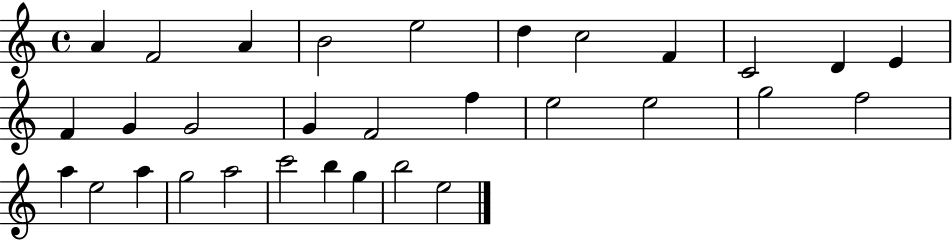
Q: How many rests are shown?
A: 0